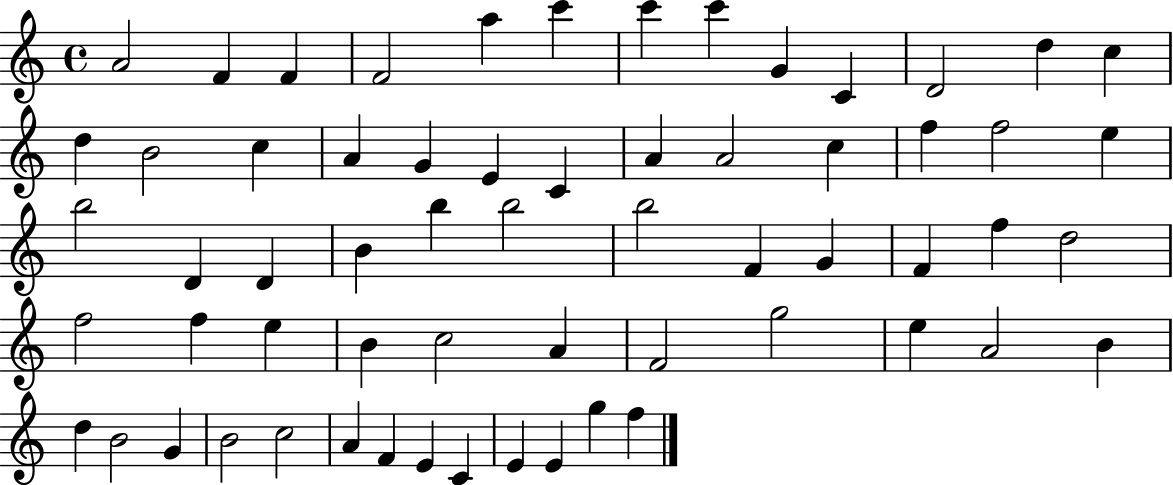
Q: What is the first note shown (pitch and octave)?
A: A4